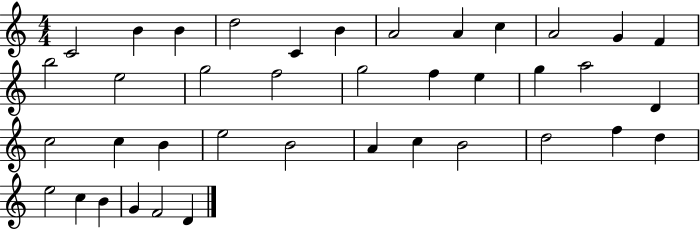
C4/h B4/q B4/q D5/h C4/q B4/q A4/h A4/q C5/q A4/h G4/q F4/q B5/h E5/h G5/h F5/h G5/h F5/q E5/q G5/q A5/h D4/q C5/h C5/q B4/q E5/h B4/h A4/q C5/q B4/h D5/h F5/q D5/q E5/h C5/q B4/q G4/q F4/h D4/q